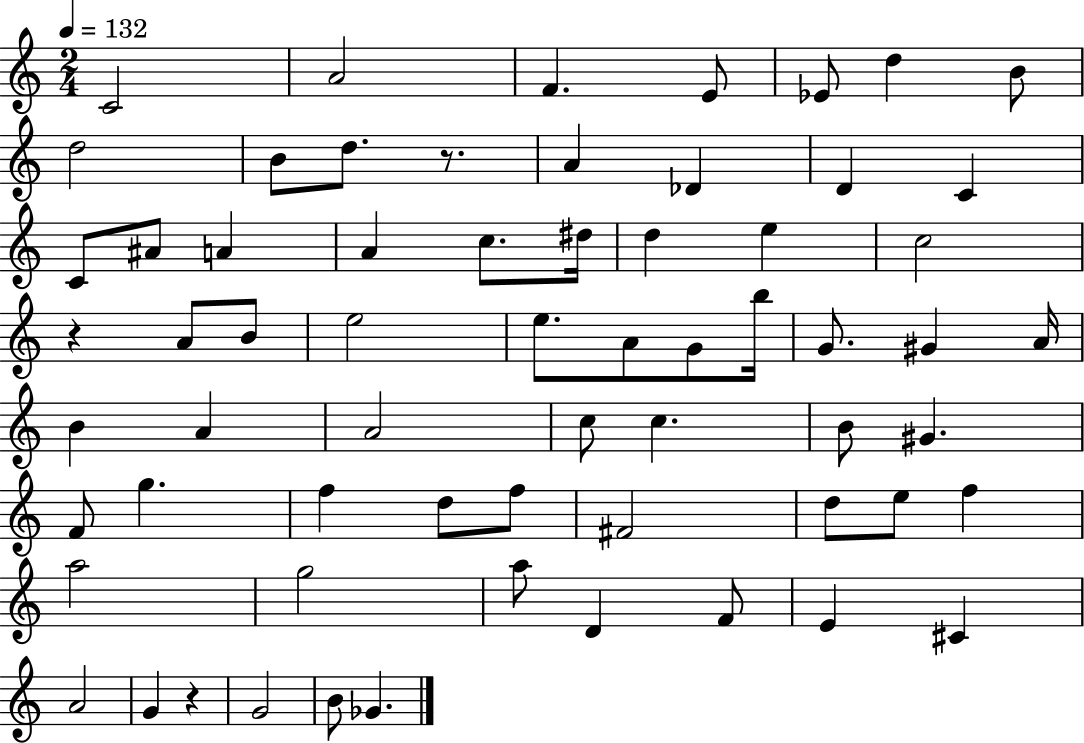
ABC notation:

X:1
T:
M:2/4
L:1/8
Q:1/4=132
K:C
C4 | A4 | F3 E | _E d2 B |
d4 | B d3/2 z3/2 | A2 _D2 | D2 C2 |
C ^A =A2 | A2 c3/2 ^d/2 | d2 e2 | c4 |
z2 A B | e4 | e3/2 A G b/2 | G3/2 ^G2 A/2 |
B2 A2 | A4 | c c3 | B ^G3 |
F g3 | f2 d f | ^F4 | d e f2 |
a4 | g4 | a D2 F | E2 ^C2 |
A4 | G2 z2 | G4 | B _G3 |]